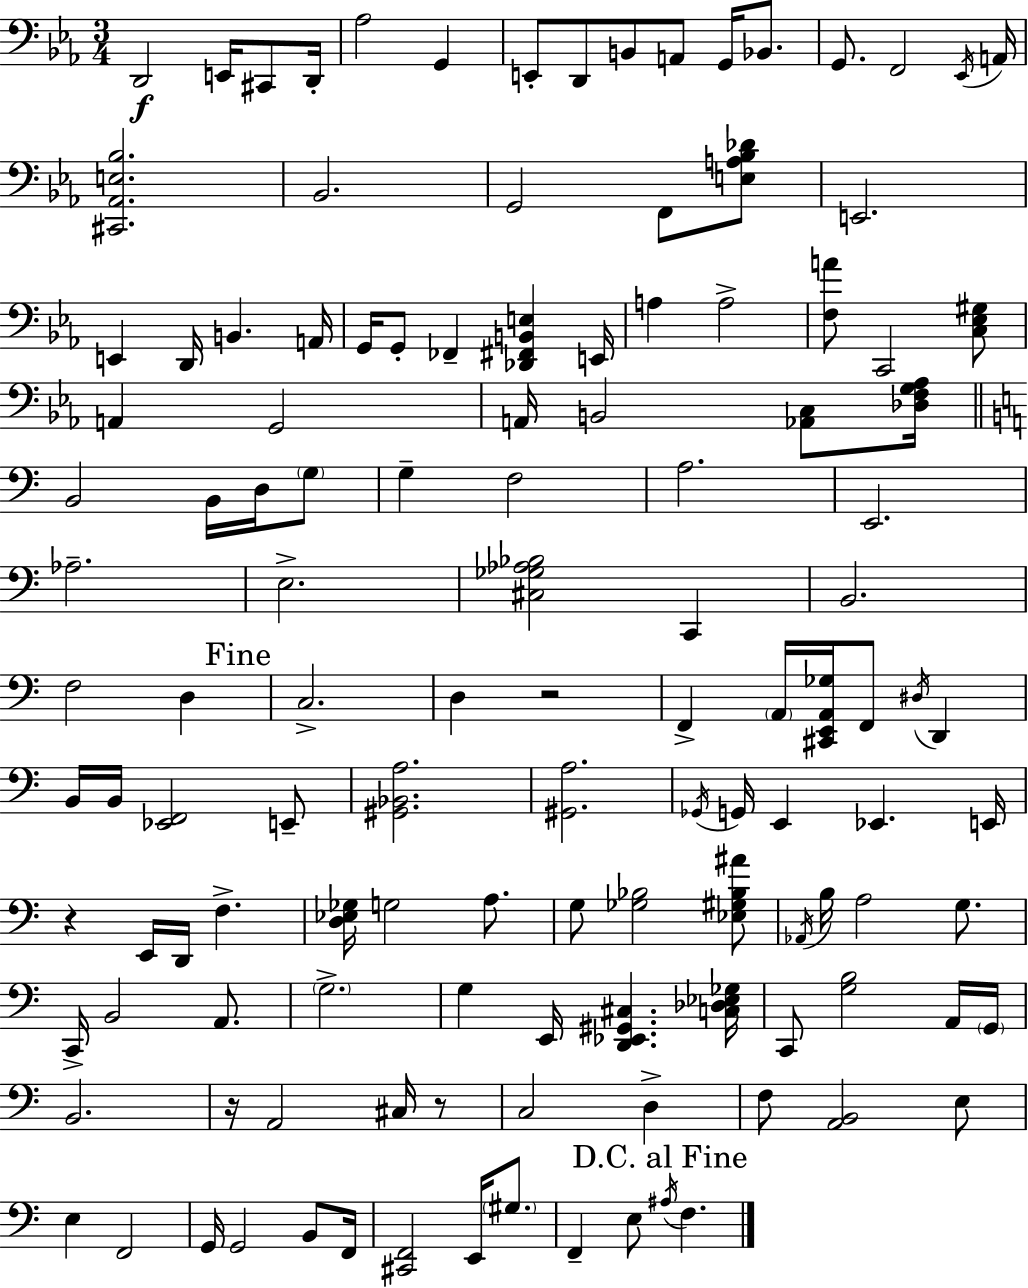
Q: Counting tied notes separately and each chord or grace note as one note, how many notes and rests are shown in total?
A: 126